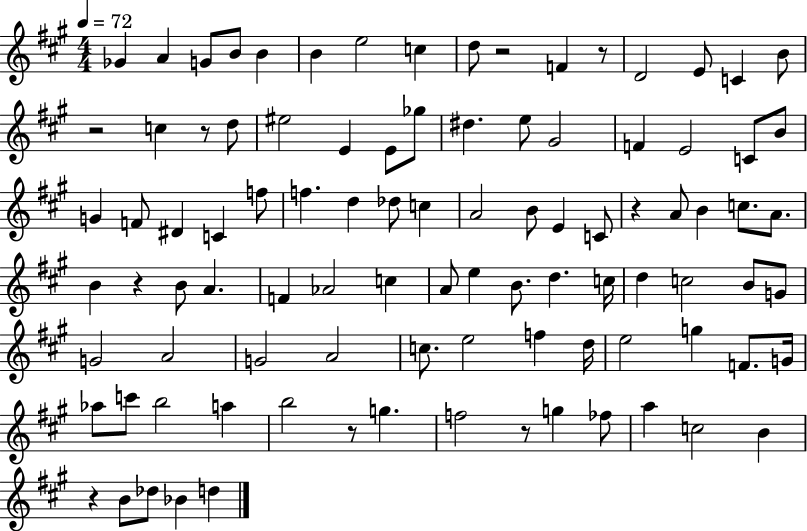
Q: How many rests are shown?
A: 9